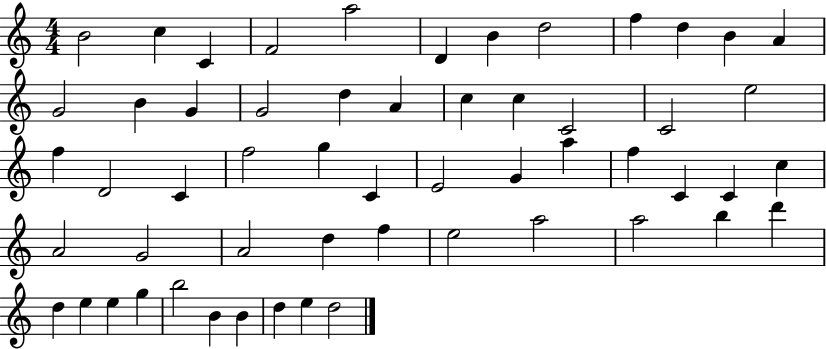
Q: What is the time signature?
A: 4/4